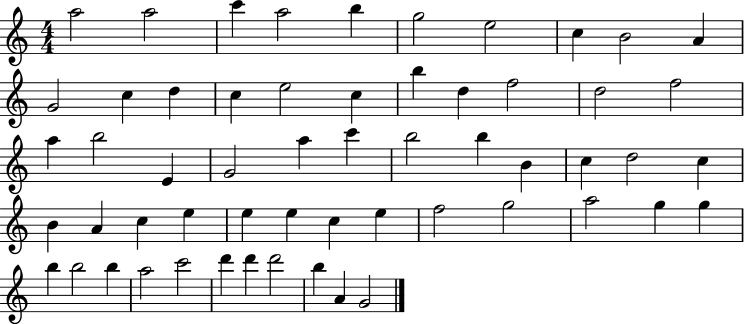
{
  \clef treble
  \numericTimeSignature
  \time 4/4
  \key c \major
  a''2 a''2 | c'''4 a''2 b''4 | g''2 e''2 | c''4 b'2 a'4 | \break g'2 c''4 d''4 | c''4 e''2 c''4 | b''4 d''4 f''2 | d''2 f''2 | \break a''4 b''2 e'4 | g'2 a''4 c'''4 | b''2 b''4 b'4 | c''4 d''2 c''4 | \break b'4 a'4 c''4 e''4 | e''4 e''4 c''4 e''4 | f''2 g''2 | a''2 g''4 g''4 | \break b''4 b''2 b''4 | a''2 c'''2 | d'''4 d'''4 d'''2 | b''4 a'4 g'2 | \break \bar "|."
}